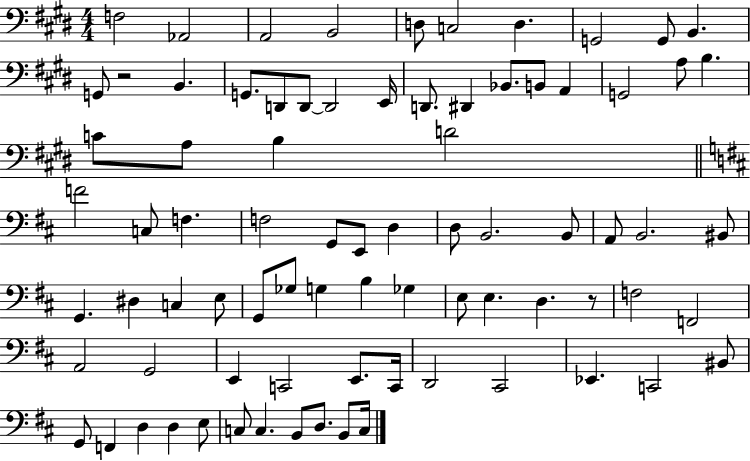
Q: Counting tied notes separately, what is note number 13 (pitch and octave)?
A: G2